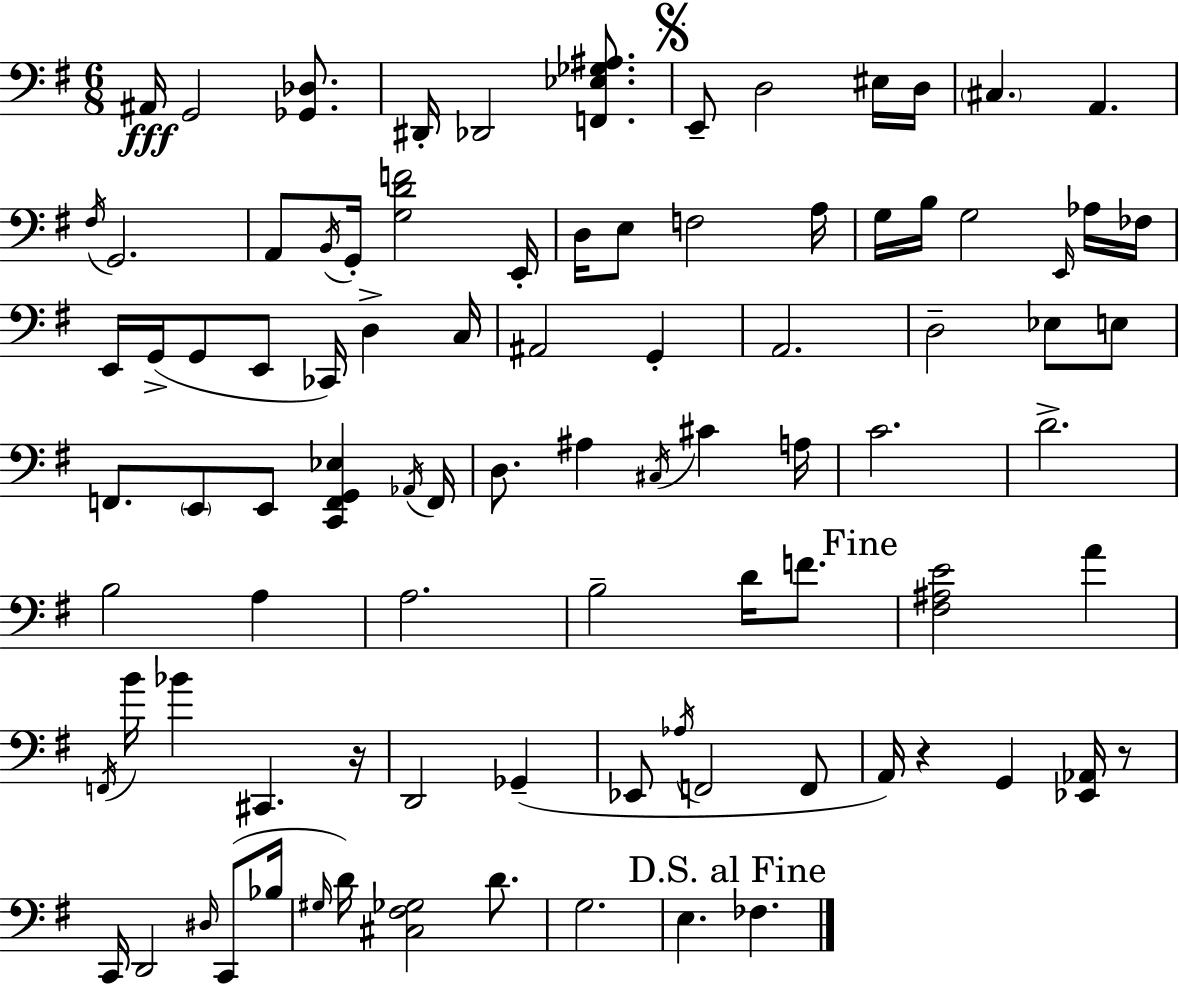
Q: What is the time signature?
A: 6/8